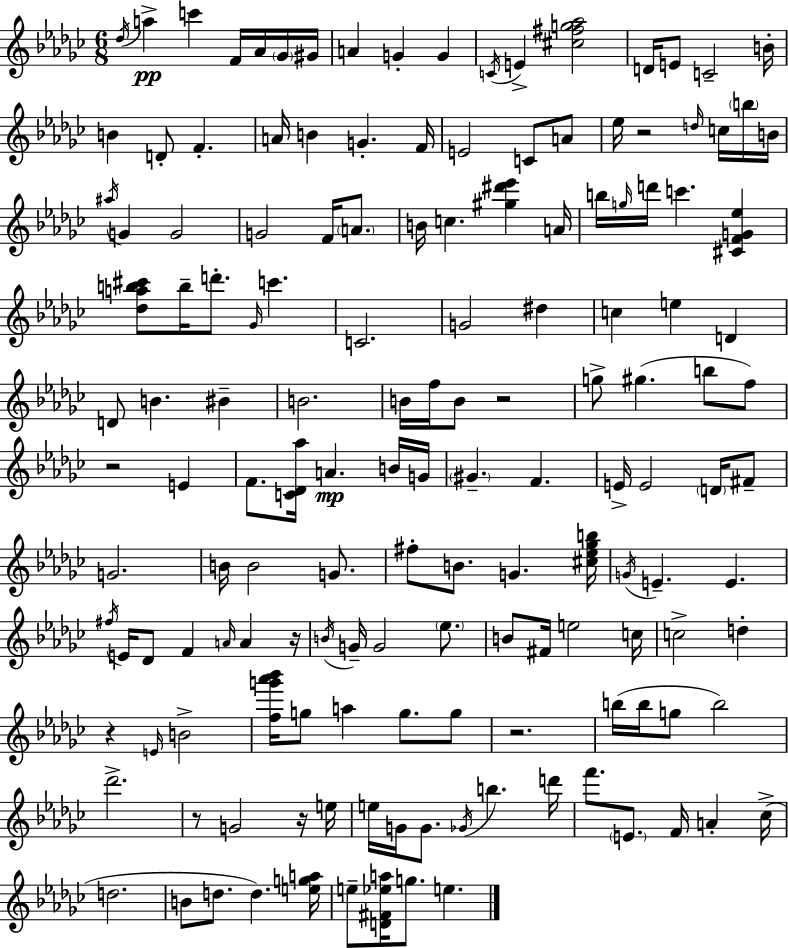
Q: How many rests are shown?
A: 8